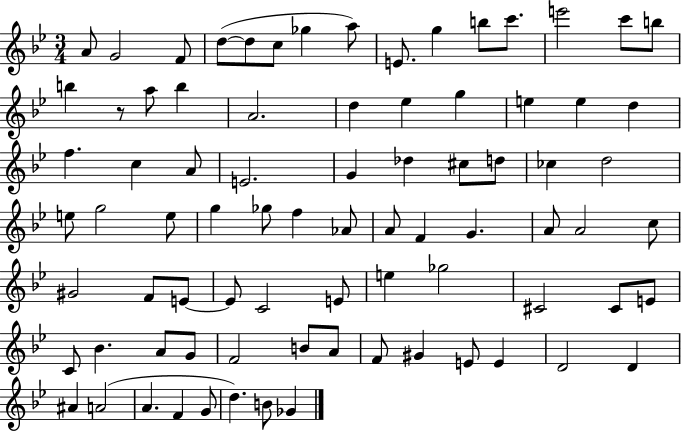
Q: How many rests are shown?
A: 1